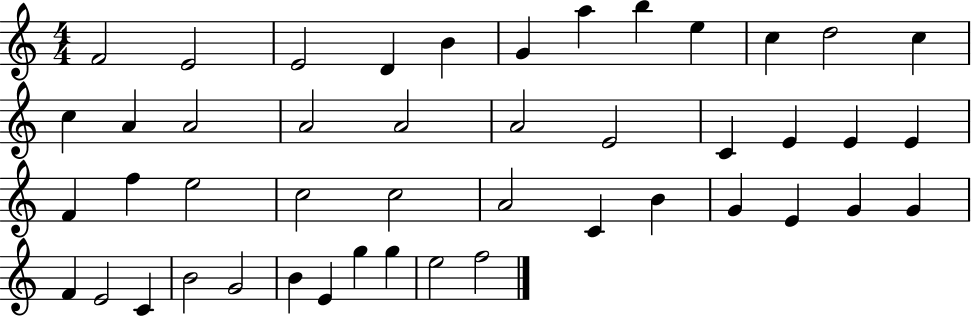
{
  \clef treble
  \numericTimeSignature
  \time 4/4
  \key c \major
  f'2 e'2 | e'2 d'4 b'4 | g'4 a''4 b''4 e''4 | c''4 d''2 c''4 | \break c''4 a'4 a'2 | a'2 a'2 | a'2 e'2 | c'4 e'4 e'4 e'4 | \break f'4 f''4 e''2 | c''2 c''2 | a'2 c'4 b'4 | g'4 e'4 g'4 g'4 | \break f'4 e'2 c'4 | b'2 g'2 | b'4 e'4 g''4 g''4 | e''2 f''2 | \break \bar "|."
}